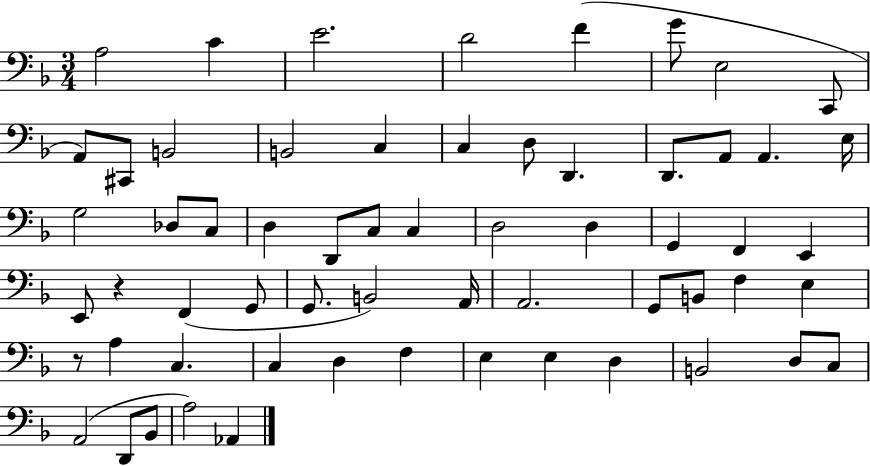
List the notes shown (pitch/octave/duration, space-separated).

A3/h C4/q E4/h. D4/h F4/q G4/e E3/h C2/e A2/e C#2/e B2/h B2/h C3/q C3/q D3/e D2/q. D2/e. A2/e A2/q. E3/s G3/h Db3/e C3/e D3/q D2/e C3/e C3/q D3/h D3/q G2/q F2/q E2/q E2/e R/q F2/q G2/e G2/e. B2/h A2/s A2/h. G2/e B2/e F3/q E3/q R/e A3/q C3/q. C3/q D3/q F3/q E3/q E3/q D3/q B2/h D3/e C3/e A2/h D2/e Bb2/e A3/h Ab2/q